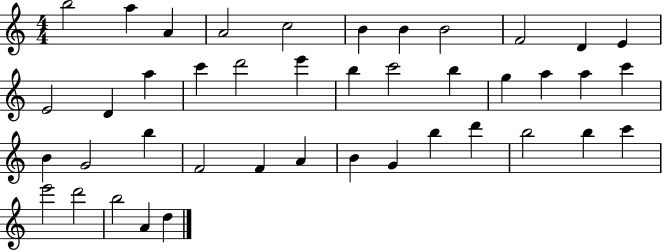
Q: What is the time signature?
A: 4/4